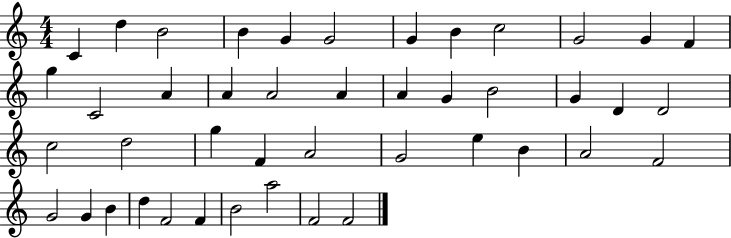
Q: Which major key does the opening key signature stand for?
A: C major